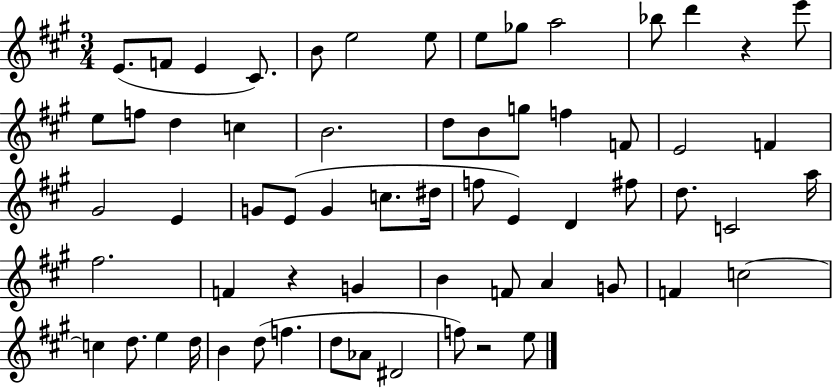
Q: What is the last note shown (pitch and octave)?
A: E5